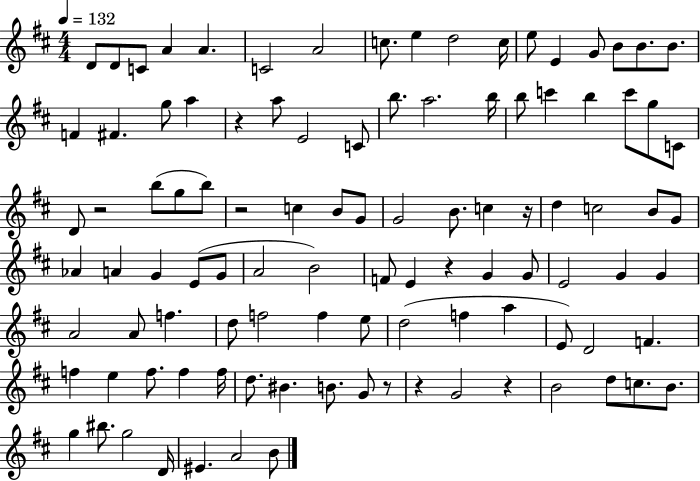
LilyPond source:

{
  \clef treble
  \numericTimeSignature
  \time 4/4
  \key d \major
  \tempo 4 = 132
  d'8 d'8 c'8 a'4 a'4. | c'2 a'2 | c''8. e''4 d''2 c''16 | e''8 e'4 g'8 b'8 b'8. b'8. | \break f'4 fis'4. g''8 a''4 | r4 a''8 e'2 c'8 | b''8. a''2. b''16 | b''8 c'''4 b''4 c'''8 g''8 c'8 | \break d'8 r2 b''8( g''8 b''8) | r2 c''4 b'8 g'8 | g'2 b'8. c''4 r16 | d''4 c''2 b'8 g'8 | \break aes'4 a'4 g'4 e'8( g'8 | a'2 b'2) | f'8 e'4 r4 g'4 g'8 | e'2 g'4 g'4 | \break a'2 a'8 f''4. | d''8 f''2 f''4 e''8 | d''2( f''4 a''4 | e'8) d'2 f'4. | \break f''4 e''4 f''8. f''4 f''16 | d''8. bis'4. b'8. g'8 r8 | r4 g'2 r4 | b'2 d''8 c''8. b'8. | \break g''4 bis''8. g''2 d'16 | eis'4. a'2 b'8 | \bar "|."
}